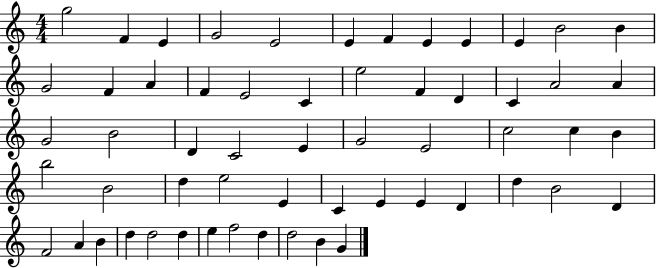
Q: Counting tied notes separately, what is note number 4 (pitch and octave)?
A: G4